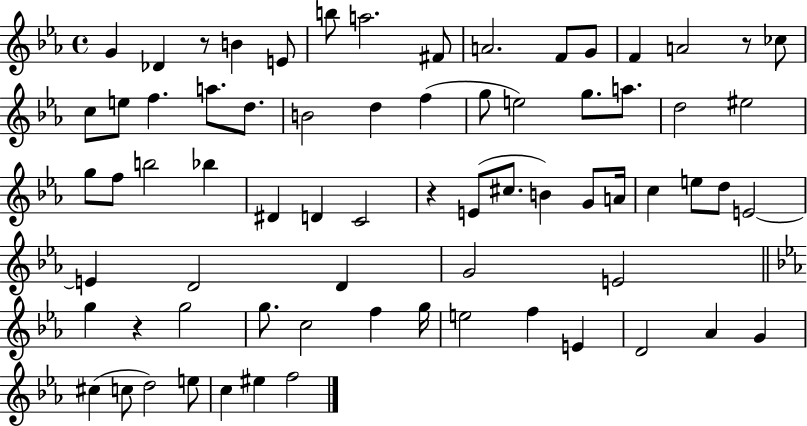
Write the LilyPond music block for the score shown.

{
  \clef treble
  \time 4/4
  \defaultTimeSignature
  \key ees \major
  g'4 des'4 r8 b'4 e'8 | b''8 a''2. fis'8 | a'2. f'8 g'8 | f'4 a'2 r8 ces''8 | \break c''8 e''8 f''4. a''8. d''8. | b'2 d''4 f''4( | g''8 e''2) g''8. a''8. | d''2 eis''2 | \break g''8 f''8 b''2 bes''4 | dis'4 d'4 c'2 | r4 e'8( cis''8. b'4) g'8 a'16 | c''4 e''8 d''8 e'2~ | \break e'4 d'2 d'4 | g'2 e'2 | \bar "||" \break \key ees \major g''4 r4 g''2 | g''8. c''2 f''4 g''16 | e''2 f''4 e'4 | d'2 aes'4 g'4 | \break cis''4( c''8 d''2) e''8 | c''4 eis''4 f''2 | \bar "|."
}